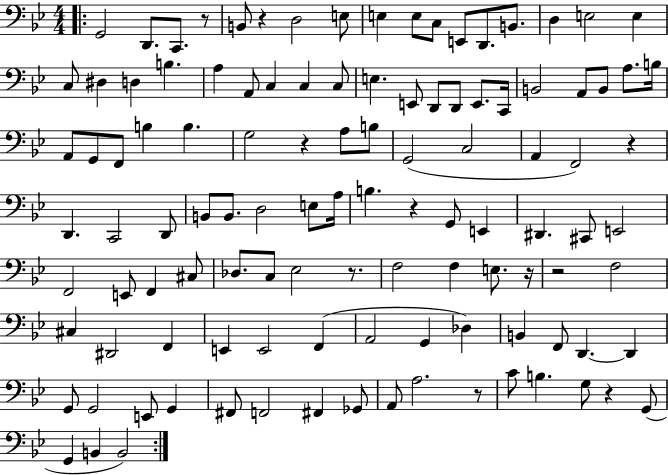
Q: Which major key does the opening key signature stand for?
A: Bb major